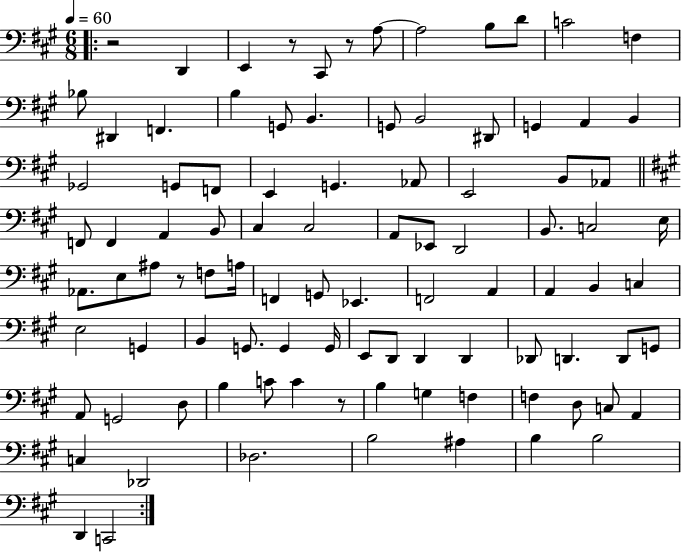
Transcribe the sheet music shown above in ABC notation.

X:1
T:
M:6/8
L:1/8
Q:1/4=60
K:A clef=bass
|: z4 D,,2 | E,,2 z C,, z A,- | A,4 B, D | =C4 =F,2 |
_B, ^D,,2 =F,,3 | B,2 =G,, B,,3 | =G,, B,,4 ^D,, | =G,,2 A,,2 B,,2 |
_G,,4 =G,, =F,, | E,,2 =G,,3 _A,, | E,,4 B,, _A,, ||
K:A clef=bass
=F,, =F,,2 A,,2 B,, | C,2 C,4 | A,, _E,, D,,4 | B,,3/2 =C,4 E,/2 |
_A,,3/2 E, ^A, z =F, =A,/2 | =F,,2 =G,, _E,,3 | =F,,4 A,,2 | A,,2 B,,2 =C,2 |
E,4 =G,,2 | B,,2 =G,,3/2 =G,,2 =G,,/2 | E,, D,, D,,2 D,,2 | _D,, =D,,3 =D,, =G,, |
A,, =G,,4 D, | B,2 =C =C2 z | B,2 =G,2 =F,2 | =F,2 D, =C, A,,2 |
=C,2 _D,,4 | _D,6 | B,4 ^A,2 | B,2 B,4 |
D,,2 =C,,4 :|